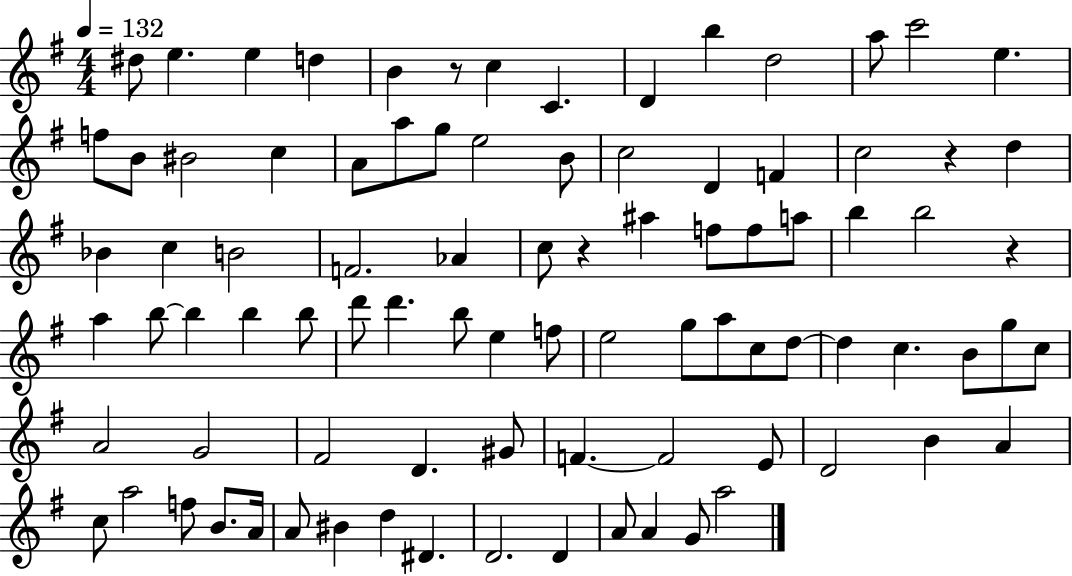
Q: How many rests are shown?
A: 4